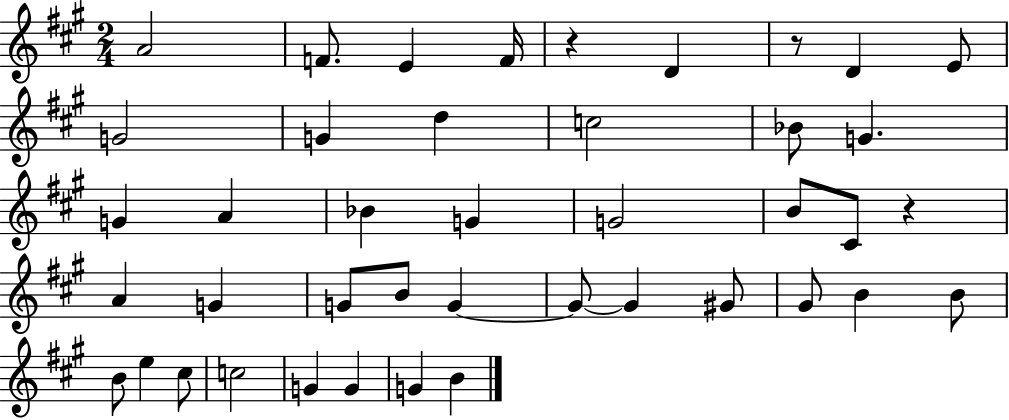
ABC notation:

X:1
T:
M:2/4
L:1/8
K:A
A4 | =F3/2 E2 =F/2 | z2 D2 | z D2 E |
=G4 | =G2 d2 | =c4 | _B =G3 |
=G2 A2 | _B2 =G2 | =G4 | B C z2 |
A2 =G2 | =G B =G2- | =G- =G2 ^G | G B2 B |
B e2 c | =c4 | =G2 =G2 | =G2 B2 |]